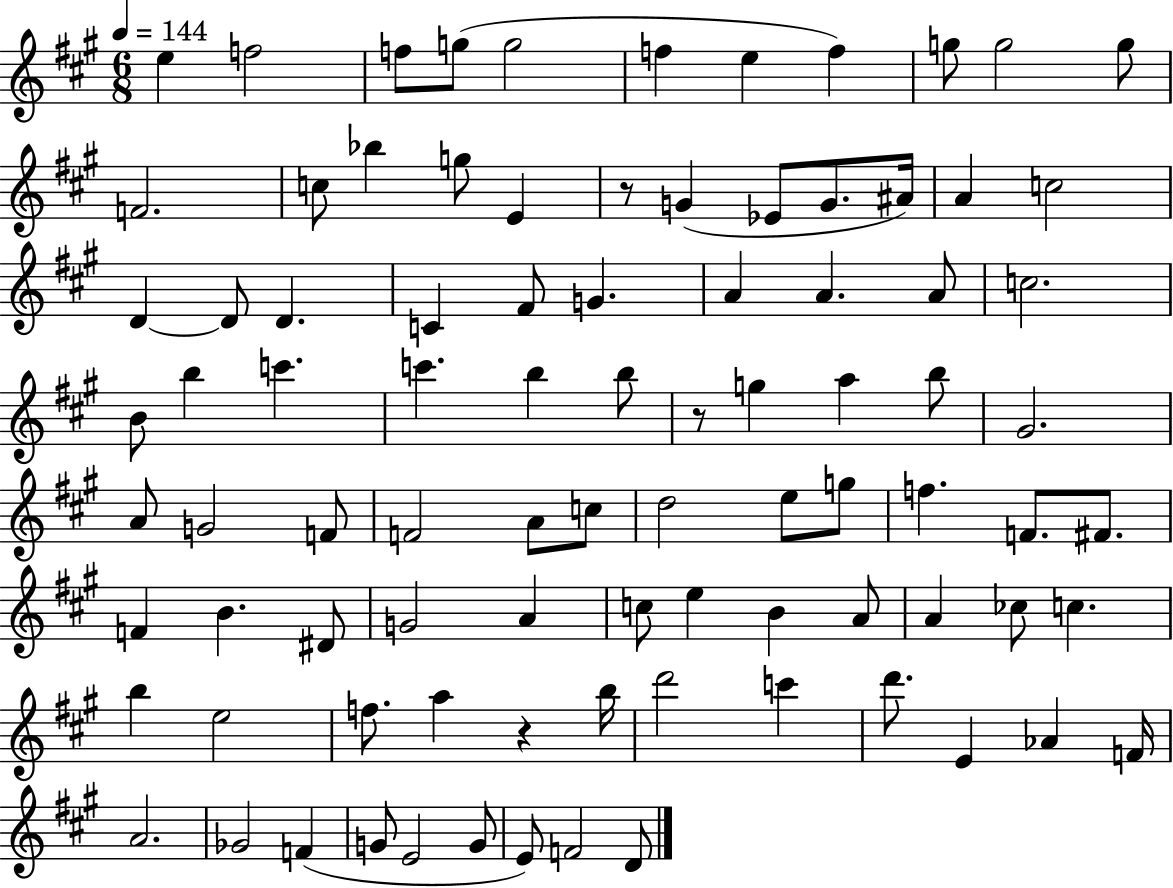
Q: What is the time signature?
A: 6/8